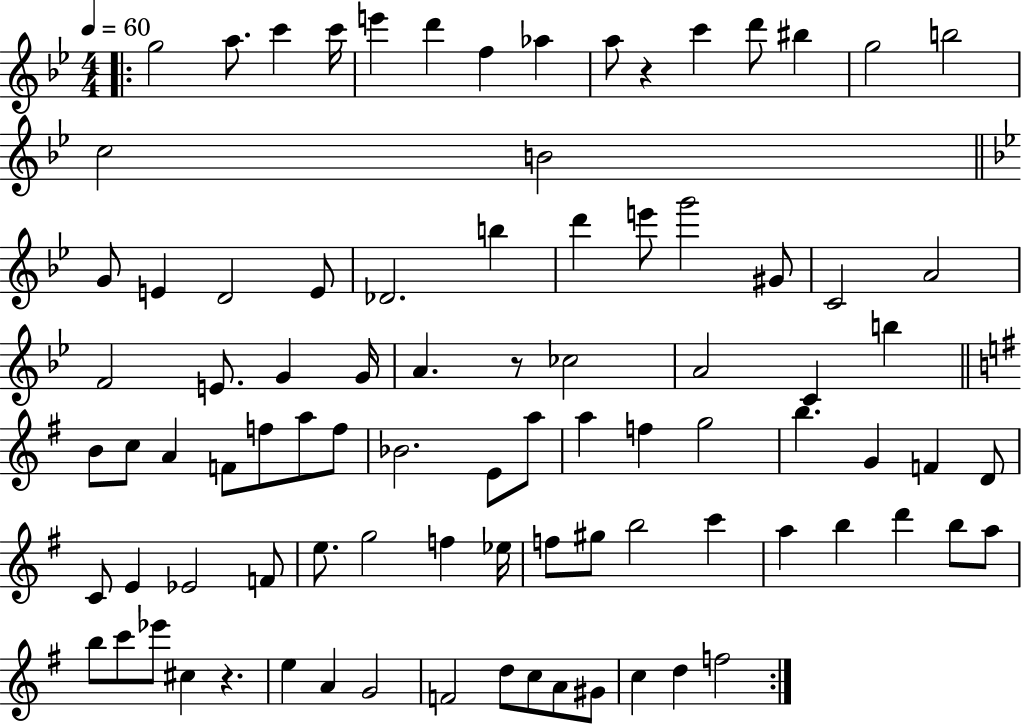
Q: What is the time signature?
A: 4/4